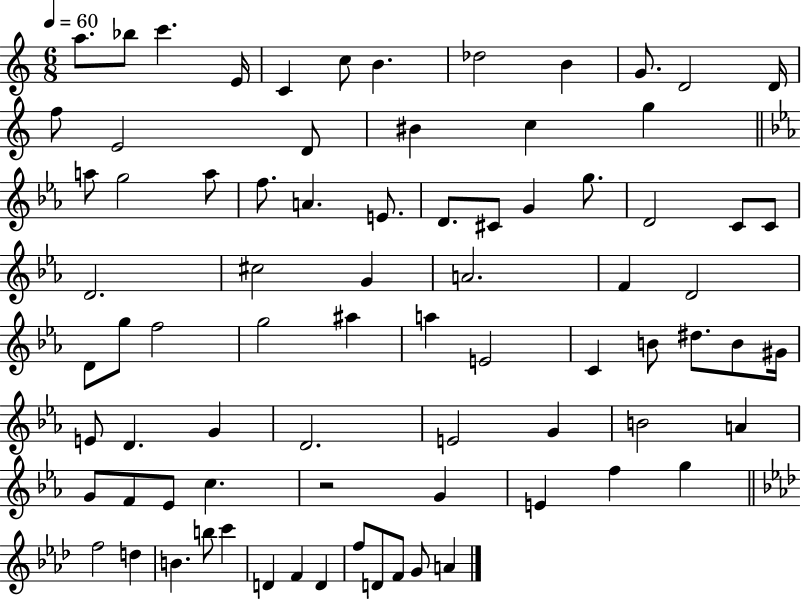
X:1
T:
M:6/8
L:1/8
Q:1/4=60
K:C
a3/2 _b c'3 E/2 | C2 c B3 | _d4 B2 | G3/2 D4 D/2 |
f E4 D | ^B2 c2 g2 ||
K:Cm
=a g4 =a | f3/2 =A3 =E3/2 | D3/2 ^C G2 g3/2 | D4 C C |
D6 | ^c4 G2 | =A6 | F2 D4 |
D g f4 | g4 ^a2 | =a2 =E4 | C2 =B ^d3/2 =B ^G/2 |
=E D3 G2 | D6 | =E4 G2 | =B4 =A2 |
G F E c3 | z4 G2 | =E2 f2 g2 ||
K:Ab
f4 =d2 | =B3 =b c'2 | =D2 F2 =D2 | f =D F G =A2 |]